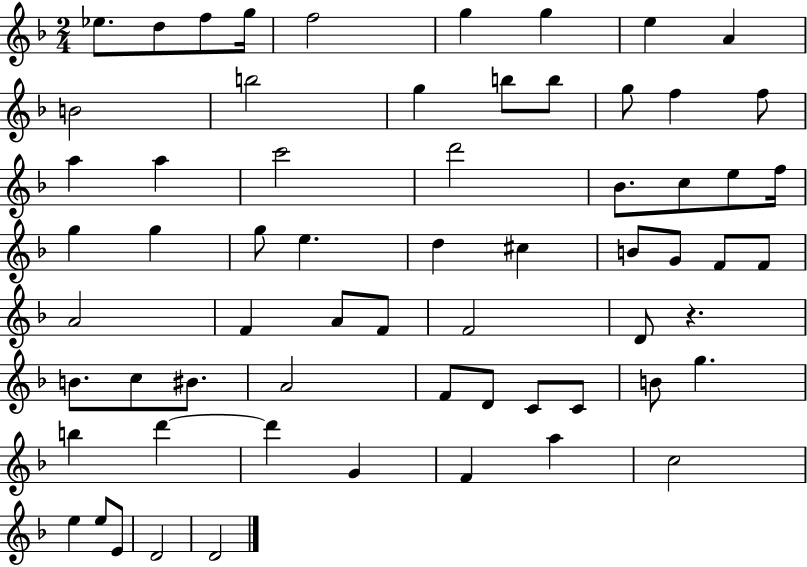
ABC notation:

X:1
T:
M:2/4
L:1/8
K:F
_e3/2 d f g/2 | f4 | g2 g2 | e2 A2 |
=B4 | =b4 | g2 =b =b | g f2 f |
a2 a2 | c'4 | d'4 | B3/2 c e f/2 |
g2 g2 | g e3 | d2 ^c2 | =B G F F |
A4 | F2 A F | F4 | D z3 |
=B3/2 c ^B3/2 | A4 | F D C C | =B g3 |
=b2 d'2- | d'2 G2 | F2 a2 | c4 |
e2 e E | D4 | D4 |]